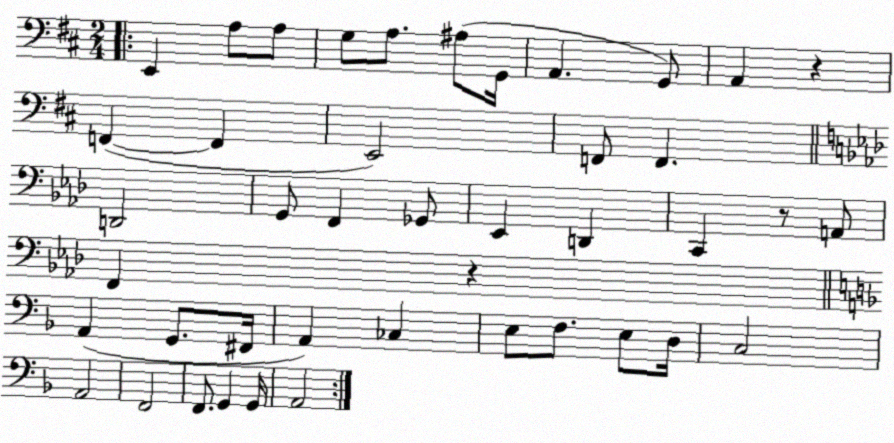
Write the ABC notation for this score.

X:1
T:
M:2/4
L:1/8
K:D clef=bass
|: E,,2 A, A, | G, A,3/2 (^A, G,,/2 | A,,3 G,,) | A,,2 z2 |
(=F,,2- =F,,2 | E,,4) | =F,, =F,,3 ||
K:Ab clef=bass
=D,,4 | G,, F,,2 _G,, | E,,2 =D,,2 | C,,2 z =A,, |
F,,2 z2 ||
K:Dm clef=bass
(A,,2 G,,3/2 ^F,,/2 | A,,2) _C,2 | E, F,3/2 E, D,/2 | C,4 |
A,,4 | F,,4 | F,,3/2 G,,2 G,,/2 | A,,4 :|